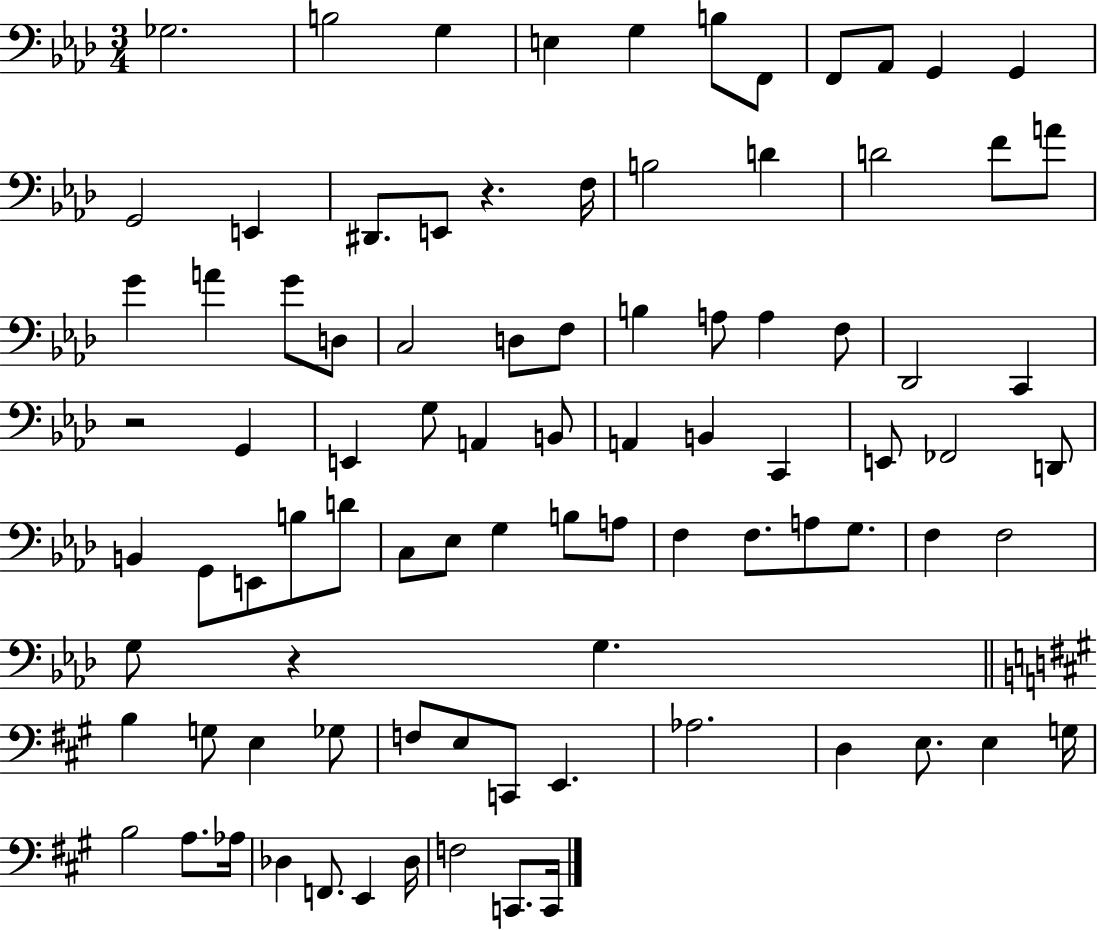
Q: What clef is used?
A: bass